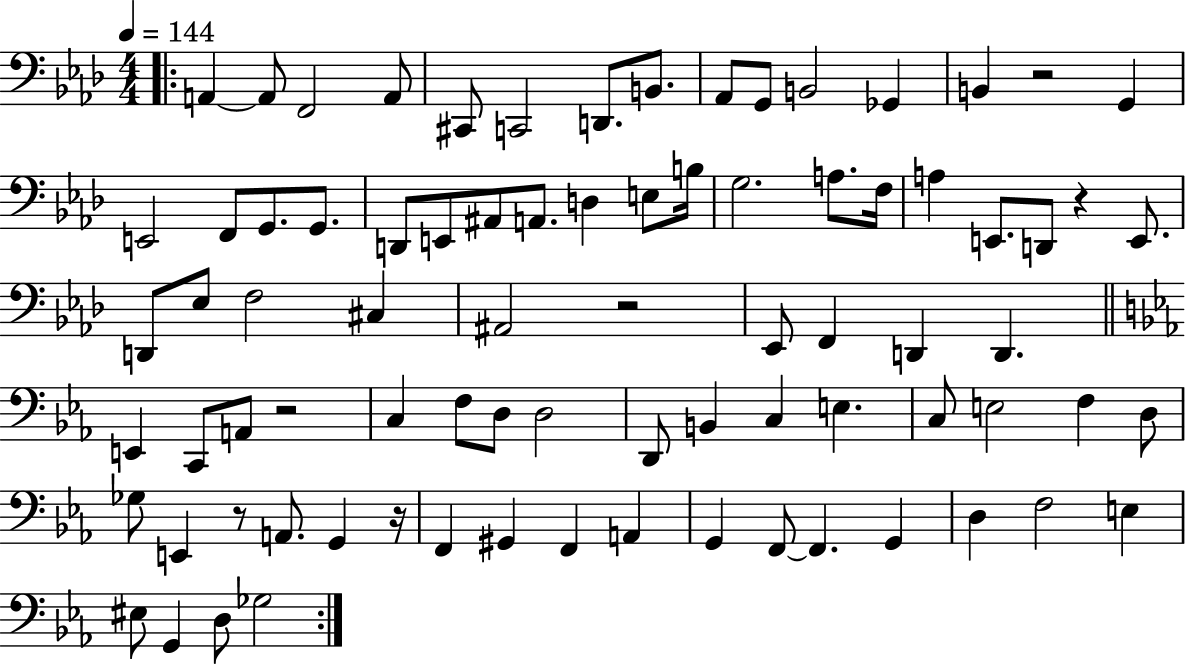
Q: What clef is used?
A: bass